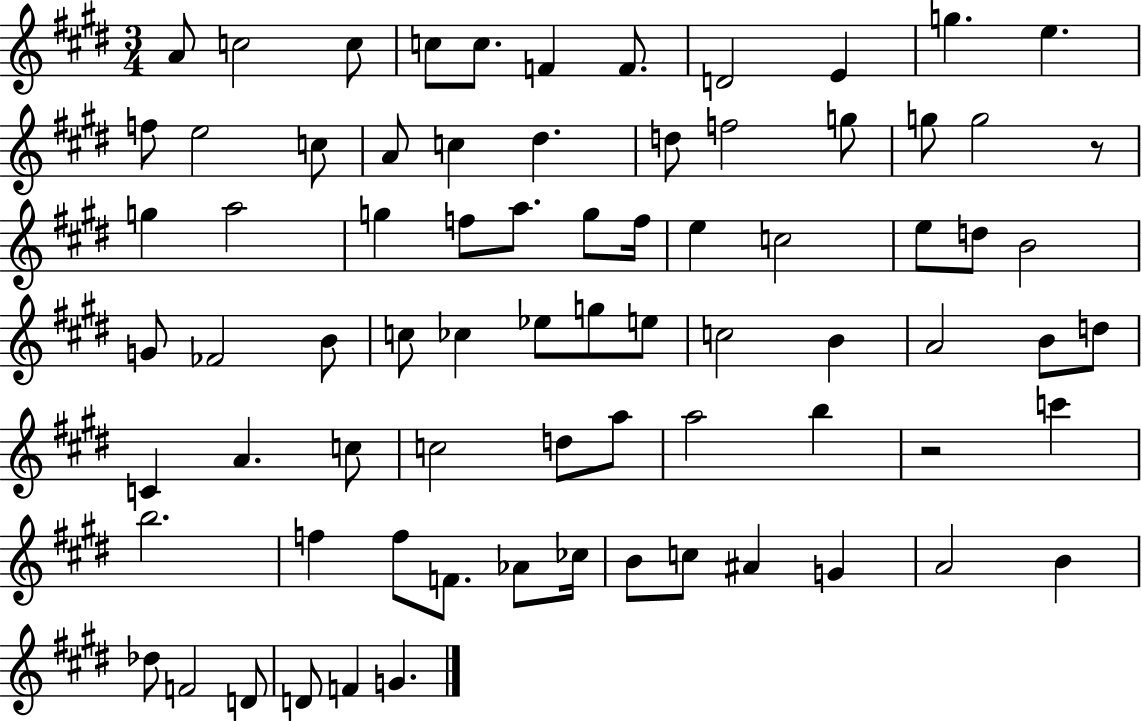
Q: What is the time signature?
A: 3/4